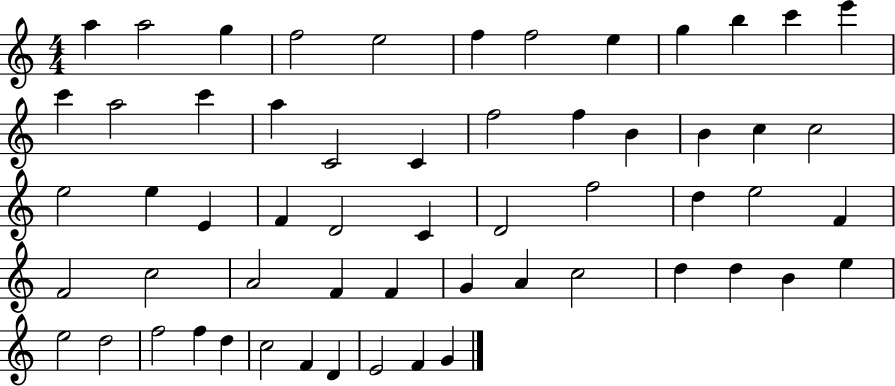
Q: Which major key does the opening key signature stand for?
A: C major